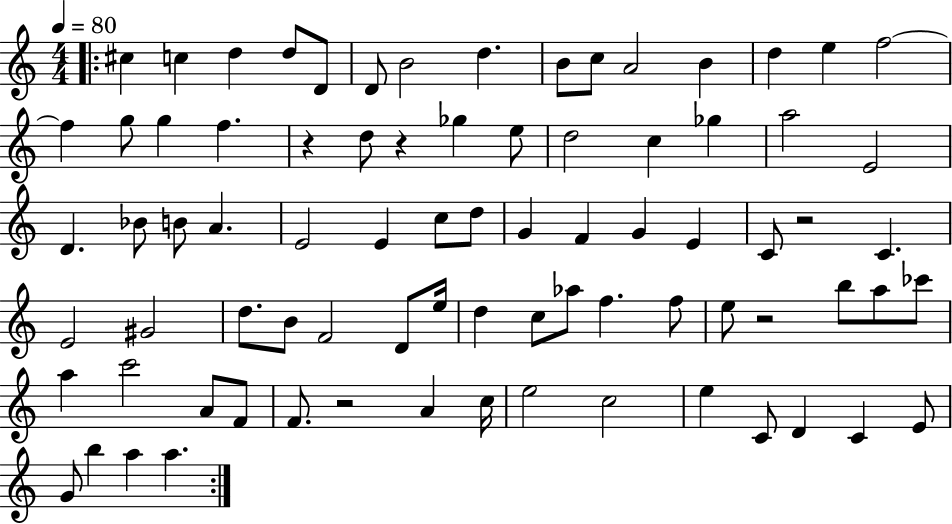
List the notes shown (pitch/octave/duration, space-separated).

C#5/q C5/q D5/q D5/e D4/e D4/e B4/h D5/q. B4/e C5/e A4/h B4/q D5/q E5/q F5/h F5/q G5/e G5/q F5/q. R/q D5/e R/q Gb5/q E5/e D5/h C5/q Gb5/q A5/h E4/h D4/q. Bb4/e B4/e A4/q. E4/h E4/q C5/e D5/e G4/q F4/q G4/q E4/q C4/e R/h C4/q. E4/h G#4/h D5/e. B4/e F4/h D4/e E5/s D5/q C5/e Ab5/e F5/q. F5/e E5/e R/h B5/e A5/e Cb6/e A5/q C6/h A4/e F4/e F4/e. R/h A4/q C5/s E5/h C5/h E5/q C4/e D4/q C4/q E4/e G4/e B5/q A5/q A5/q.